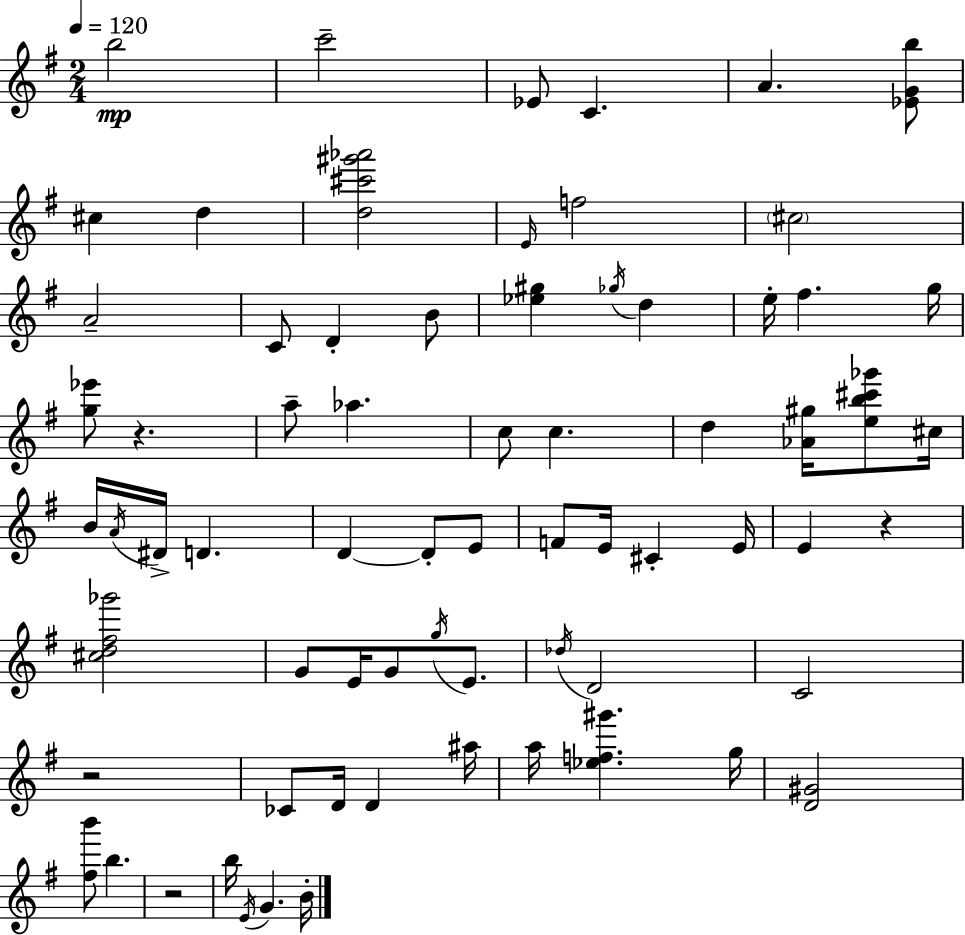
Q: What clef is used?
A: treble